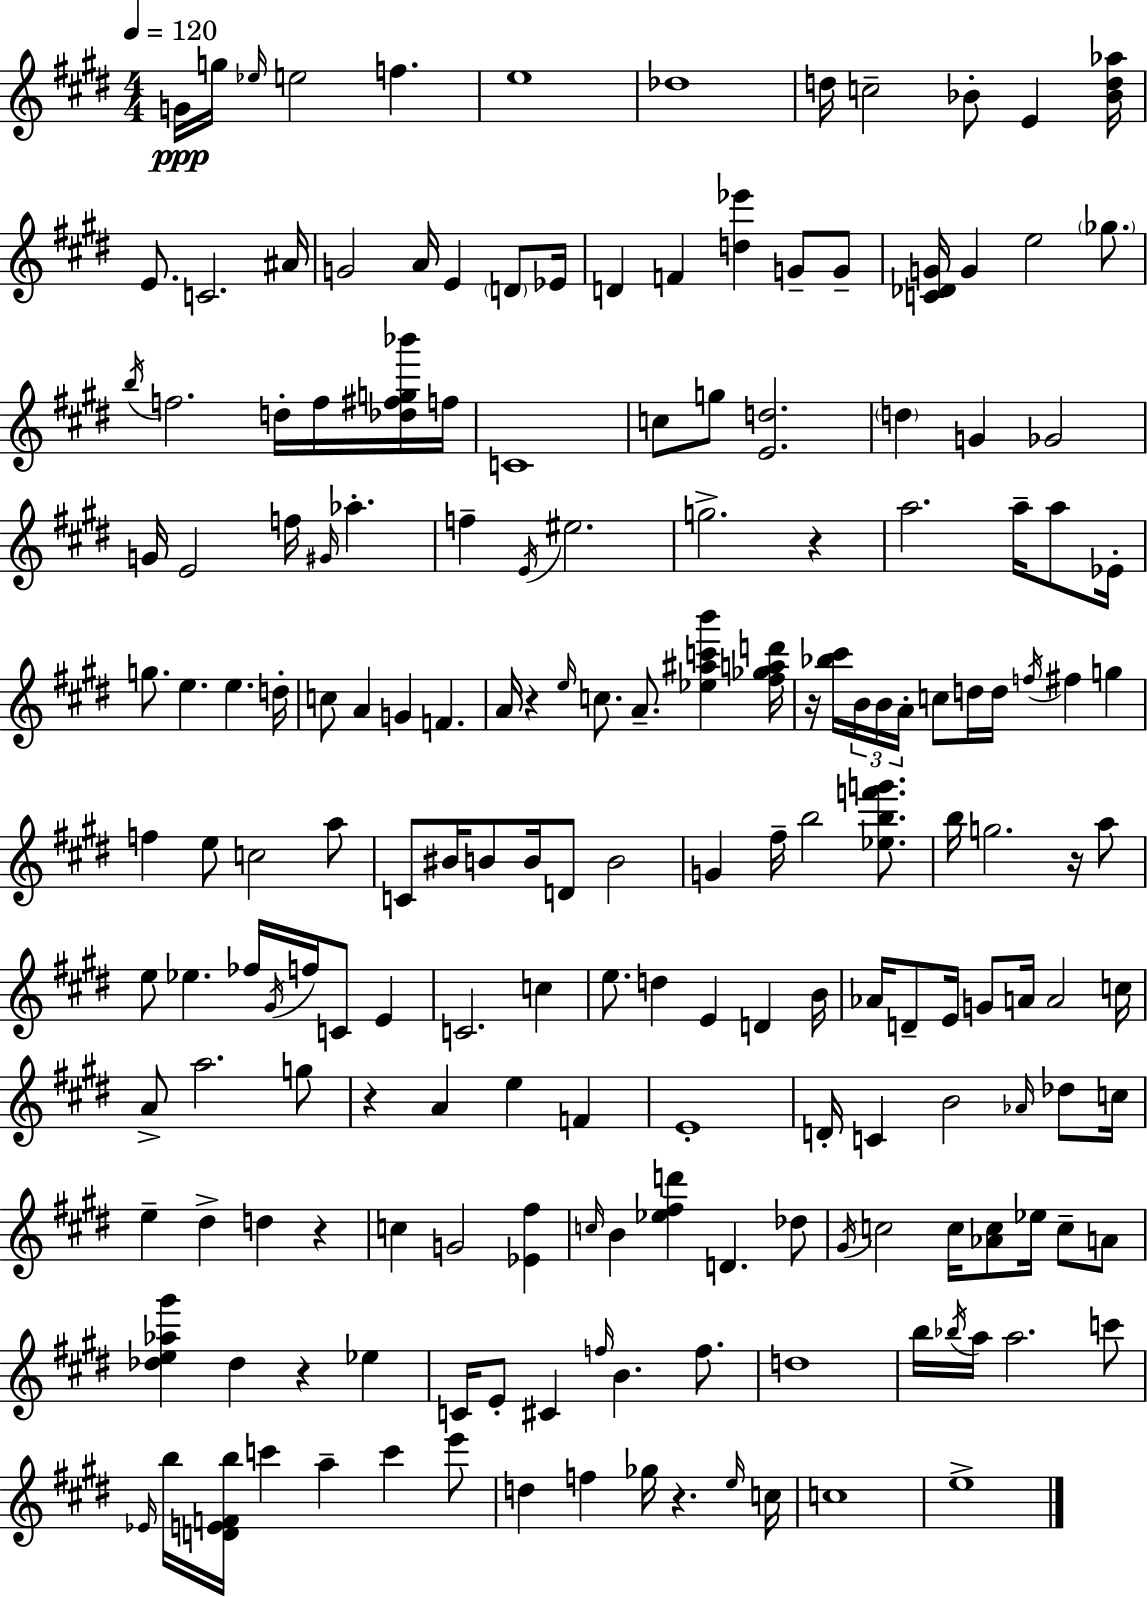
{
  \clef treble
  \numericTimeSignature
  \time 4/4
  \key e \major
  \tempo 4 = 120
  g'16\ppp g''16 \grace { ees''16 } e''2 f''4. | e''1 | des''1 | d''16 c''2-- bes'8-. e'4 <bes' d'' aes''>16 | \break e'8. c'2. ais'16 | g'2 a'16 e'4 \parenthesize d'8 ees'16 | d'4 f'4 <d'' ees'''>4 g'8-- g'8-- | <c' des' g'>16 g'4 e''2 \parenthesize ges''8. | \break \acciaccatura { b''16 } f''2. d''16-. f''16 <des'' fis'' g'' bes'''>16 f''16 | c'1 | c''8 g''8 <e' d''>2. | \parenthesize d''4 g'4 ges'2 | \break g'16 e'2 f''16 \grace { gis'16 } aes''4.-. | f''4-- \acciaccatura { e'16 } eis''2. | g''2.-> r4 | a''2. a''16-- a''8 ees'16-. | \break g''8. e''4. e''4. d''16-. | c''8 a'4 g'4 f'4. | a'16 r4 \grace { e''16 } c''8. a'8.-- <ees'' ais'' c''' b'''>4 <fis'' ges'' a'' d'''>16 | r16 <bes'' cis'''>16 \tuplet 3/2 { b'16 b'16 a'16-. } c''8 d''16 d''16 \acciaccatura { f''16 } fis''4 g''4 | \break f''4 e''8 c''2 a''8 | c'8 bis'16 b'8 b'16 d'8 b'2 | g'4 fis''16-- b''2 <ees'' b'' f''' g'''>8. | b''16 g''2. r16 a''8 | \break e''8 ees''4. fes''16 \acciaccatura { gis'16 } f''16 c'8 e'4 | c'2. c''4 | e''8. d''4 e'4 d'4 b'16 | aes'16 d'8-- e'16 g'8 a'16 a'2 c''16 | \break a'8-> a''2. g''8 | r4 a'4 e''4 f'4 | e'1-. | d'16-. c'4 b'2 \grace { aes'16 } des''8 c''16 | \break e''4-- dis''4-> d''4 r4 | c''4 g'2 <ees' fis''>4 | \grace { c''16 } b'4 <ees'' fis'' d'''>4 d'4. des''8 | \acciaccatura { gis'16 } c''2 c''16 <aes' c''>8 ees''16 c''8-- a'8 | \break <des'' e'' aes'' gis'''>4 des''4 r4 ees''4 | c'16 e'8-. cis'4 \grace { f''16 } b'4. f''8. | d''1 | b''16 \acciaccatura { bes''16 } a''16 a''2. c'''8 | \break \grace { ees'16 } b''16 <d' e' f' b''>16 c'''4 a''4-- c'''4 e'''8 | d''4 f''4 ges''16 r4. \grace { e''16 } c''16 | c''1 | e''1-> | \break \bar "|."
}